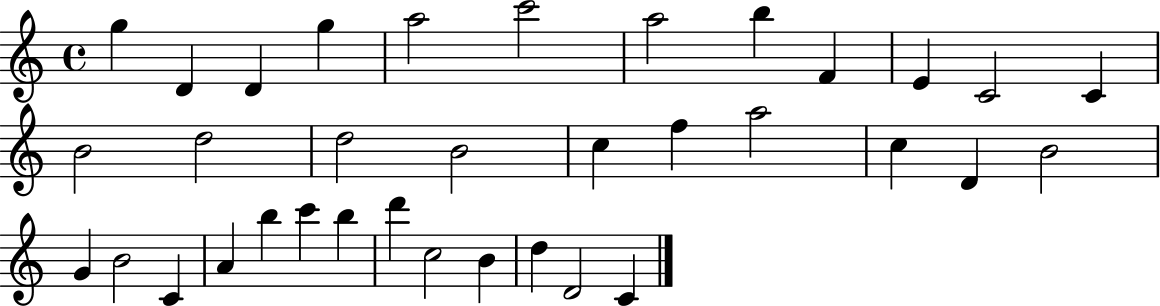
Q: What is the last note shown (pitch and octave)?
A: C4